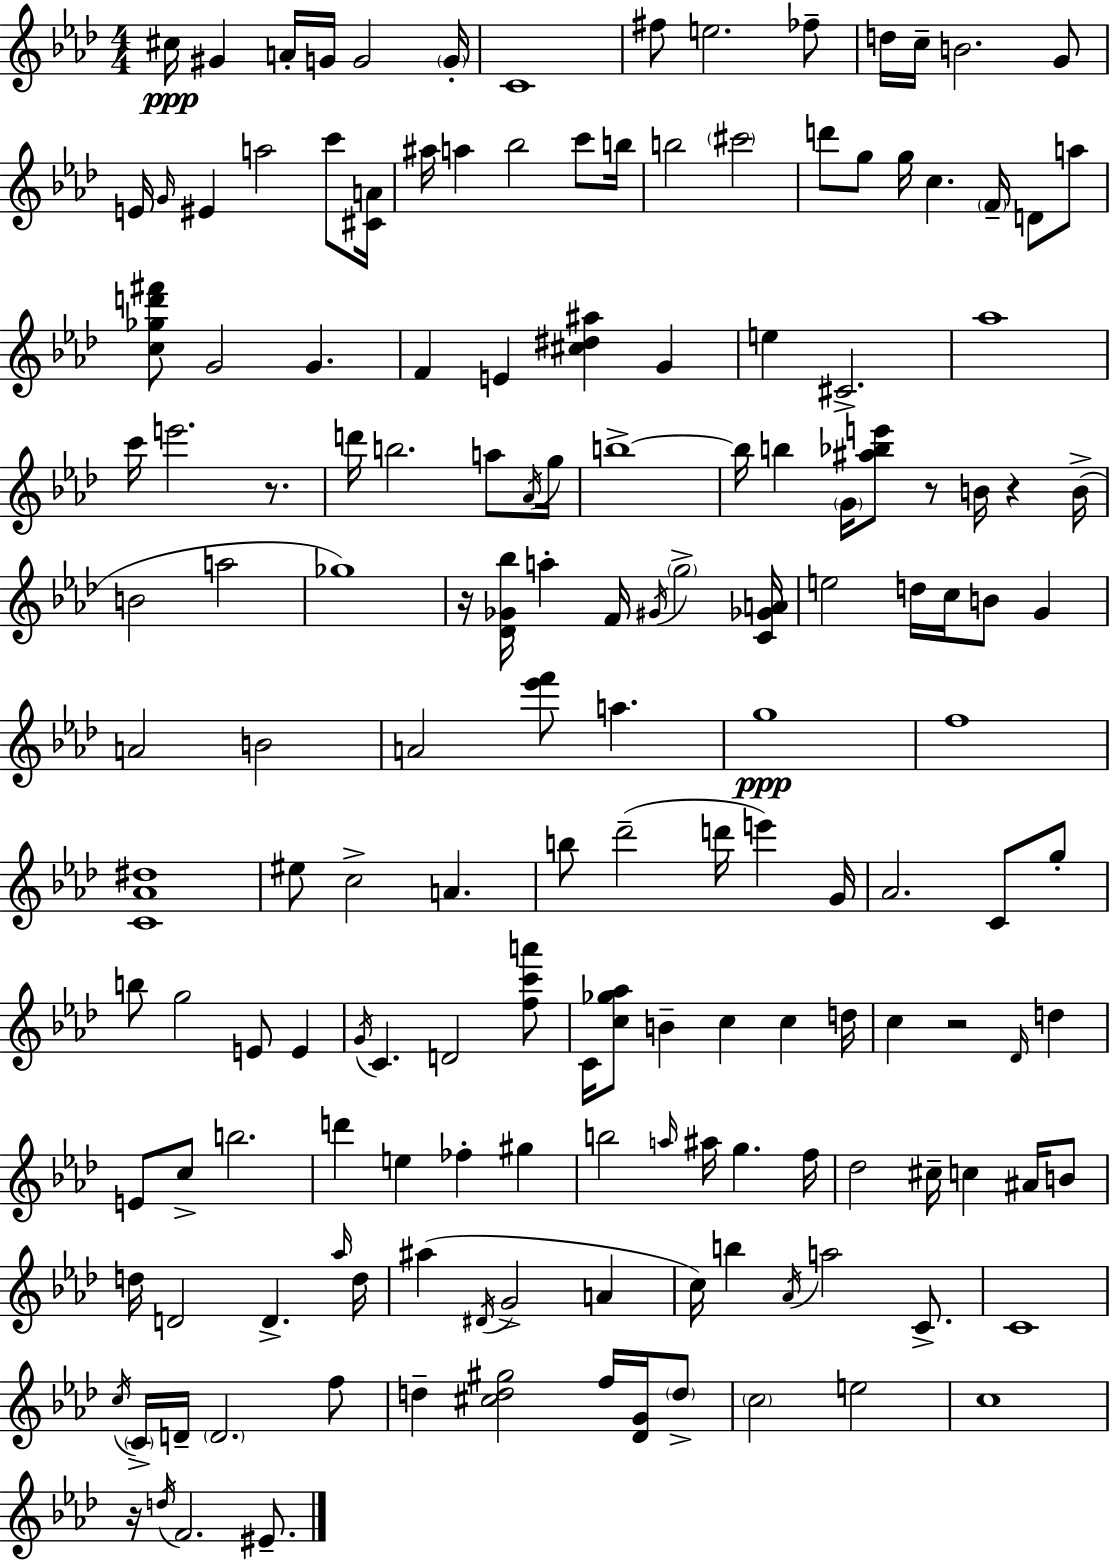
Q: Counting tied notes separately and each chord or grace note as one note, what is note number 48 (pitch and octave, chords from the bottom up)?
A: B5